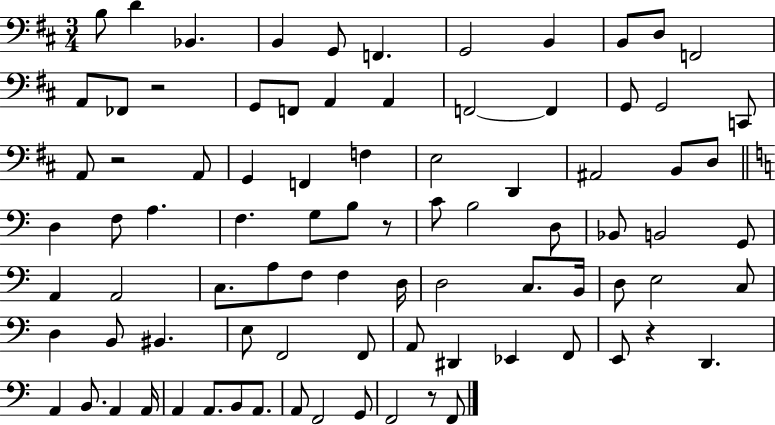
X:1
T:
M:3/4
L:1/8
K:D clef=bass
B, D2 _B,,3 | B,,2 G,, =F,,3 | G,,4 B,,2 | B,, D, =F,,4 |
A,, _F,, z4 | G,, =F,, A,,2 A,,2 | =F,,4- =F,,2 | G,, G,,4 =C,, |
A,, z4 A,, | G,,2 =F,,2 =F,2 | E,4 D,,2 | ^A,,4 B,, D, ||
K:Am clef=bass
D,2 F, A,3 | F,3 G, B, z | C B,4 D, | _B,, =B,,4 G,, |
A,,2 A,,4 | C,3/2 A, F, F,2 D,/2 | D,4 C,3/2 B,,/2 | D, E,4 C, |
D,2 B,, ^B,,3 | E, F,,4 F,, | A,, ^D,,2 _E,,2 F,, | E,, z2 D,,3 |
A,,2 B,,3/2 A,,2 A,,/2 | A,,2 A,,3/2 B,, A,,3/2 | A,, F,,4 G,, | F,,4 z F,, |]